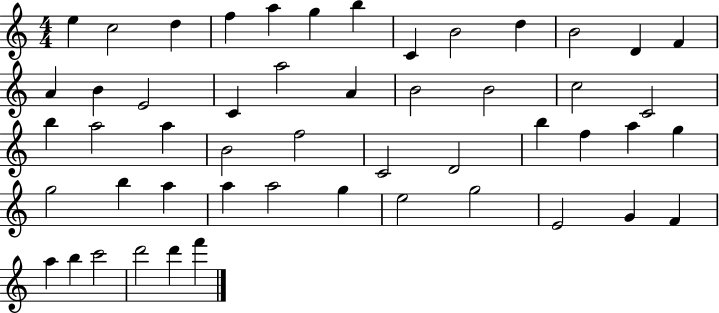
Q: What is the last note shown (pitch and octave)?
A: F6